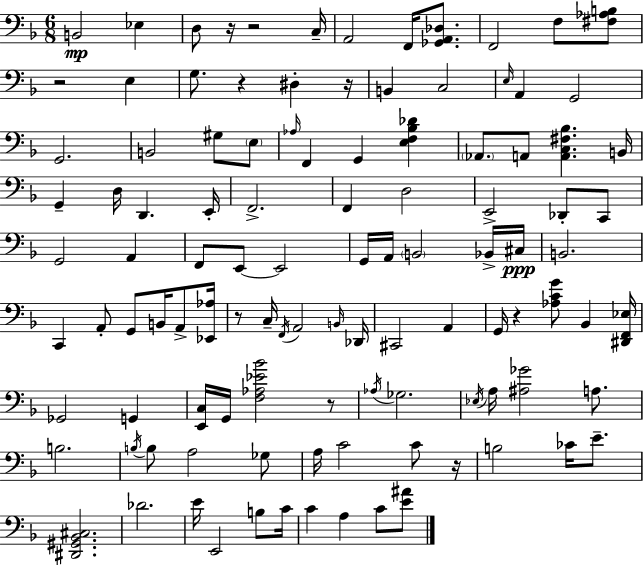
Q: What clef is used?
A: bass